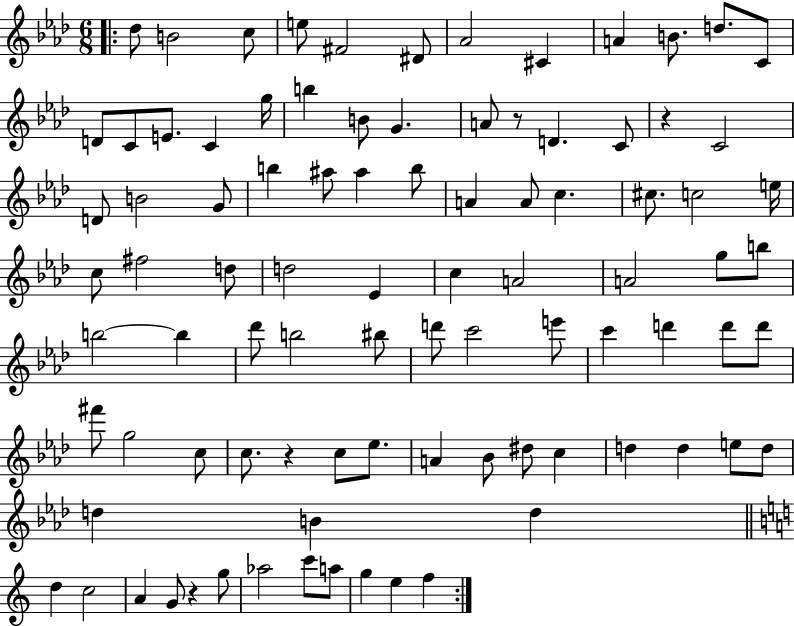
Db5/e B4/h C5/e E5/e F#4/h D#4/e Ab4/h C#4/q A4/q B4/e. D5/e. C4/e D4/e C4/e E4/e. C4/q G5/s B5/q B4/e G4/q. A4/e R/e D4/q. C4/e R/q C4/h D4/e B4/h G4/e B5/q A#5/e A#5/q B5/e A4/q A4/e C5/q. C#5/e. C5/h E5/s C5/e F#5/h D5/e D5/h Eb4/q C5/q A4/h A4/h G5/e B5/e B5/h B5/q Db6/e B5/h B#5/e D6/e C6/h E6/e C6/q D6/q D6/e D6/e F#6/e G5/h C5/e C5/e. R/q C5/e Eb5/e. A4/q Bb4/e D#5/e C5/q D5/q D5/q E5/e D5/e D5/q B4/q D5/q D5/q C5/h A4/q G4/e R/q G5/e Ab5/h C6/e A5/e G5/q E5/q F5/q